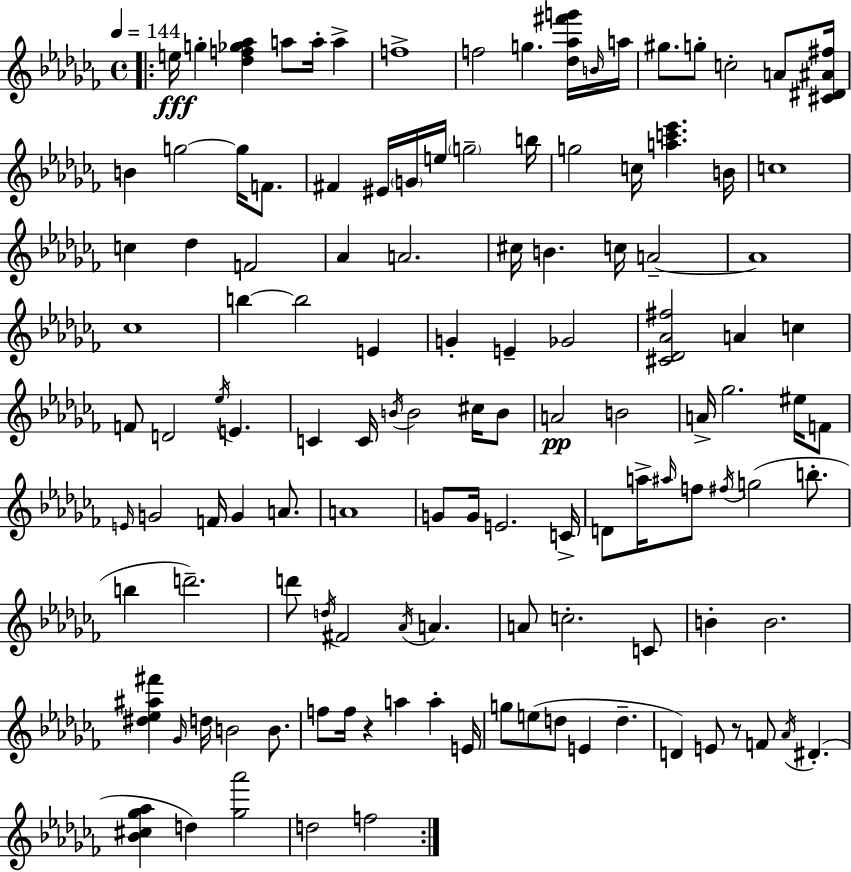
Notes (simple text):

E5/s G5/q [Db5,F5,Gb5,Ab5]/q A5/e A5/s A5/q F5/w F5/h G5/q. [Db5,Ab5,F#6,G6]/s {B4/s} A5/s G#5/e. G5/e C5/h A4/e [C#4,D#4,A#4,F#5]/s B4/q G5/h G5/s F4/e. F#4/q E#4/s G4/s E5/s G5/h B5/s G5/h C5/s [A5,C6,Eb6]/q. B4/s C5/w C5/q Db5/q F4/h Ab4/q A4/h. C#5/s B4/q. C5/s A4/h A4/w Cb5/w B5/q B5/h E4/q G4/q E4/q Gb4/h [C#4,Db4,Ab4,F#5]/h A4/q C5/q F4/e D4/h {Eb5/s} E4/q. C4/q C4/s {B4/s} B4/h C#5/s B4/e A4/h B4/h A4/s Gb5/h. E#5/s F4/e {E4/s} G4/h F4/s G4/q A4/e. A4/w G4/e G4/s E4/h. C4/s D4/e A5/s {A#5/s} F5/e {F#5/s} G5/h B5/e. B5/q D6/h. D6/e {D5/s} F#4/h {Ab4/s} A4/q. A4/e C5/h. C4/e B4/q B4/h. [D#5,Eb5,A#5,F#6]/q {Gb4/s} D5/s B4/h B4/e. F5/e F5/s R/q A5/q A5/q E4/s G5/e E5/e D5/e E4/q D5/q. D4/q E4/e R/e F4/e {Ab4/s} D#4/q. [Bb4,C#5,Gb5,Ab5]/q D5/q [Gb5,Ab6]/h D5/h F5/h